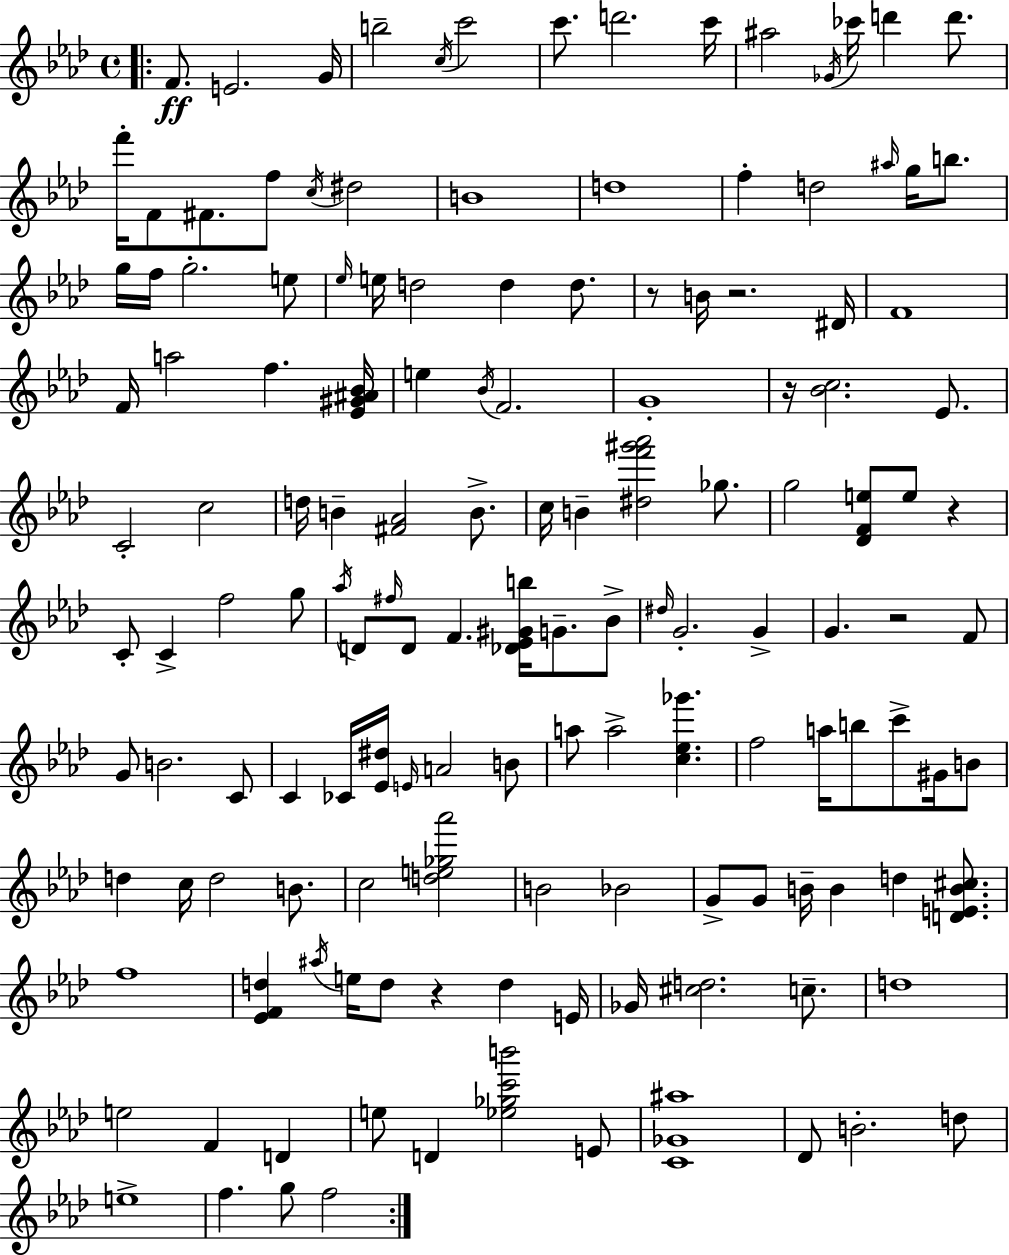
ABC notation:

X:1
T:
M:C
L:1/8
K:Fm
|: !ff!F3/2 =E6 G/2 | !tenuto!=b4 {/c/2} c'4 | c'3/2 =d'6 c'/2 | ^a4 {/_G/2} _c'/2 =d'2 =d'3/2 |
.f'/2 F ^F3/2 =f {/c/2} ^d4 | =B8 | =d8 | .f2 =d4 {^a/2} g/2 =b3/2 |
g/2 f/2 .g6 =e | {e/2} =e/2 =d4 =d2 =d3/2 | z =B/2 z6 ^D/2 | F8 |
F/2 =a4 f3 [E^G^AB]/2 | =e2 {/B/2} F6 | .G8 | z/2 [Bc]6 E3/2 |
.C4 c4 | =d/2 !tenuto!=B2 [^FA]4 !accent!=B3/2 | c/2 !tenuto!=B2 [^df'^g'a']4 _g3/2 | g4 [DF=e] =e z2 |
.C !accent!C2 f4 g | {/a/2} =D {^f/2} =D =F3 [_DE^G=b]/2 !tenuto!=G3/2 !accent!_B | {^d/2} .G6 !accent!G2 | G3 z4 F |
G =B6 C | C2 _C/2 [E^d]/2 {=E/2} =A4 =B | =a !accent!=a4 [ce_g']3 | f4 =a/2 =b !accent!c' ^G/2 =B |
=d2 c/2 =d4 =B3/2 | c4 [=d=e_ga']4 | =B4 _B4 | !accent!G G !tenuto!=B/2 =B2 =d2 [=D=E=B^c]3/2 |
f8 | [EF=d]2 {/^a/2} =e/2 =d z2 =d2 =E/2 | _G/2 [^c=d]6 !tenuto!=c3/2 | =d8 |
=e4 F2 =D2 | =e =D2 [_e_gc'=b']4 =E | [C_G^a]8 | D .=B6 =d |
!accent!=e8 | f3 g f4 :|